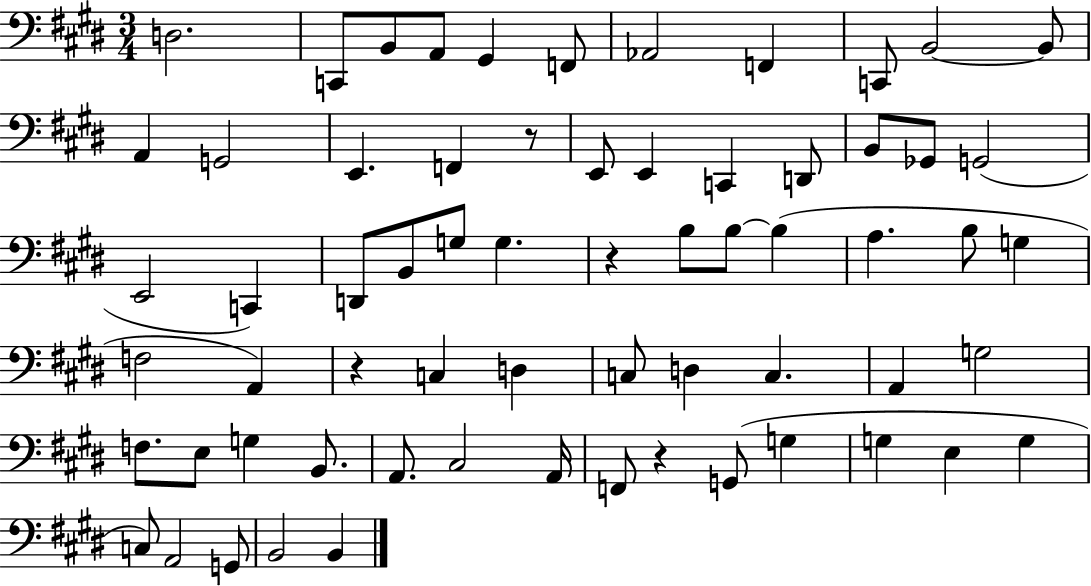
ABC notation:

X:1
T:
M:3/4
L:1/8
K:E clef=bass
=D,6 | =C,, B,, A,, G,,2 =F,, | _A,,4 =F,,2 | =C,, B,,4- B,, |
A,,2 =G,,4 | E,,3 =F,,2 z | E,, E,,2 =C,,2 =D,, | B,, _G,, (=G,,4 |
E,,4 =C,,2) | =D,, B,, =G, =G,3 | z2 B, B,- (B,2 | A,3 B, =G,2 |
=F,4 A,,2) | z2 =C,2 =D,2 | =C, =D,2 =C,3 | A,,2 =G,4 |
=F,3/2 E, =G,2 B,,3/2 | A,,3/2 C,4 A,,/2 | =F,, z2 (=G,, =G,2 | =G,2 E,2 =G,2 |
=C,) A,,4 =G,, | B,,4 B,,2 |]